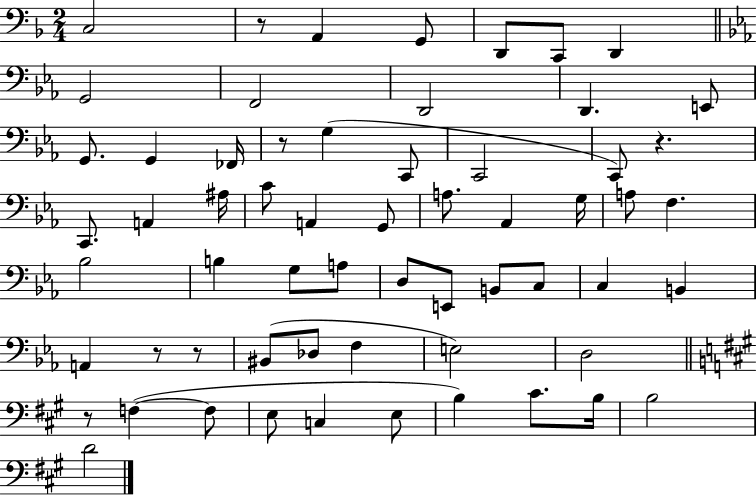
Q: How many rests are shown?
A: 6